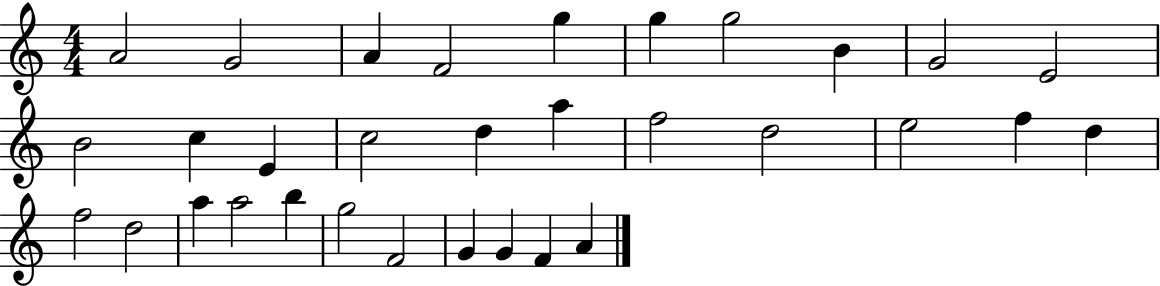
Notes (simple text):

A4/h G4/h A4/q F4/h G5/q G5/q G5/h B4/q G4/h E4/h B4/h C5/q E4/q C5/h D5/q A5/q F5/h D5/h E5/h F5/q D5/q F5/h D5/h A5/q A5/h B5/q G5/h F4/h G4/q G4/q F4/q A4/q